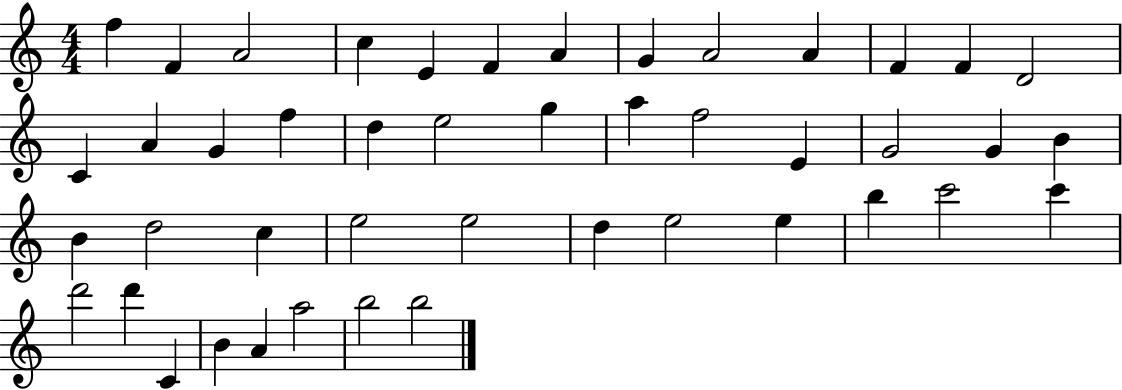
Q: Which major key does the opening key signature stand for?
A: C major